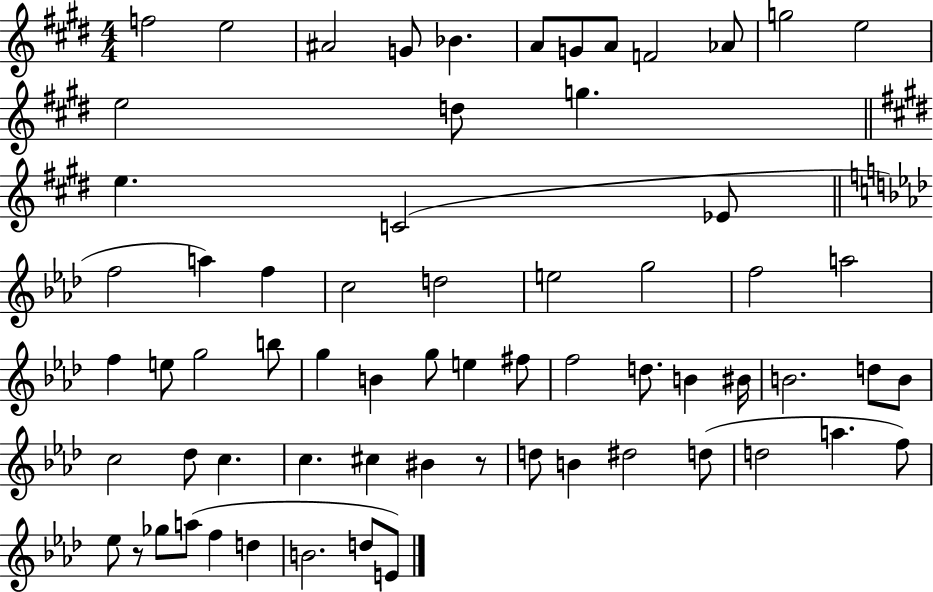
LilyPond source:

{
  \clef treble
  \numericTimeSignature
  \time 4/4
  \key e \major
  f''2 e''2 | ais'2 g'8 bes'4. | a'8 g'8 a'8 f'2 aes'8 | g''2 e''2 | \break e''2 d''8 g''4. | \bar "||" \break \key e \major e''4. c'2( ees'8 | \bar "||" \break \key aes \major f''2 a''4) f''4 | c''2 d''2 | e''2 g''2 | f''2 a''2 | \break f''4 e''8 g''2 b''8 | g''4 b'4 g''8 e''4 fis''8 | f''2 d''8. b'4 bis'16 | b'2. d''8 b'8 | \break c''2 des''8 c''4. | c''4. cis''4 bis'4 r8 | d''8 b'4 dis''2 d''8( | d''2 a''4. f''8) | \break ees''8 r8 ges''8 a''8( f''4 d''4 | b'2. d''8 e'8) | \bar "|."
}